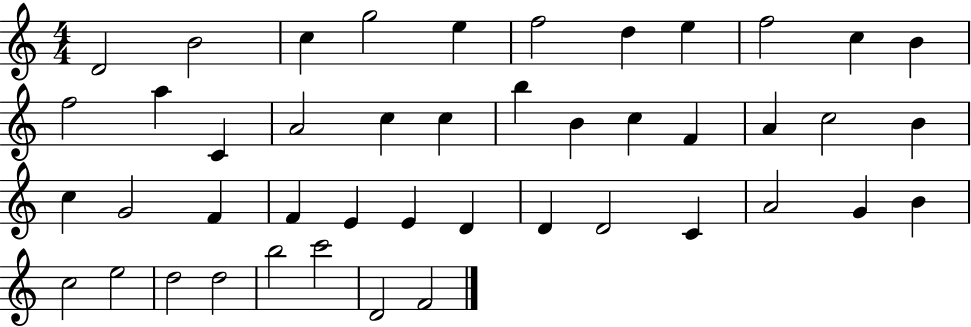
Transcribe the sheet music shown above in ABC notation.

X:1
T:
M:4/4
L:1/8
K:C
D4 B4 | c2 g4 e2 | f4 d2 e2 | f4 c2 B2 |
f4 a2 C2 | A4 c2 c2 | b2 B2 c2 F2 | A2 c4 B2 |
c2 G4 F2 | F2 E2 E2 D2 | D2 D4 C2 | A4 G2 B2 |
c4 e4 | d4 d4 | b4 c'4 | D4 F4 |]